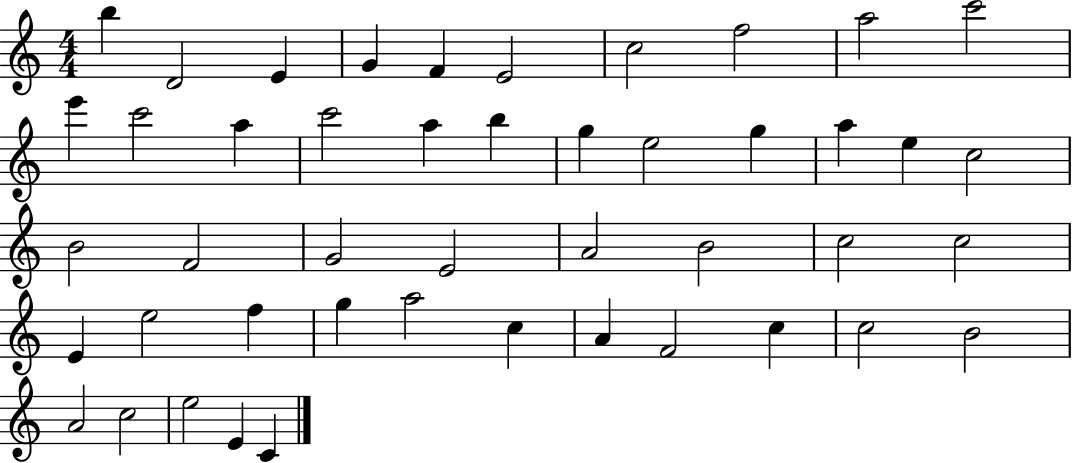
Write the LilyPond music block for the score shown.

{
  \clef treble
  \numericTimeSignature
  \time 4/4
  \key c \major
  b''4 d'2 e'4 | g'4 f'4 e'2 | c''2 f''2 | a''2 c'''2 | \break e'''4 c'''2 a''4 | c'''2 a''4 b''4 | g''4 e''2 g''4 | a''4 e''4 c''2 | \break b'2 f'2 | g'2 e'2 | a'2 b'2 | c''2 c''2 | \break e'4 e''2 f''4 | g''4 a''2 c''4 | a'4 f'2 c''4 | c''2 b'2 | \break a'2 c''2 | e''2 e'4 c'4 | \bar "|."
}